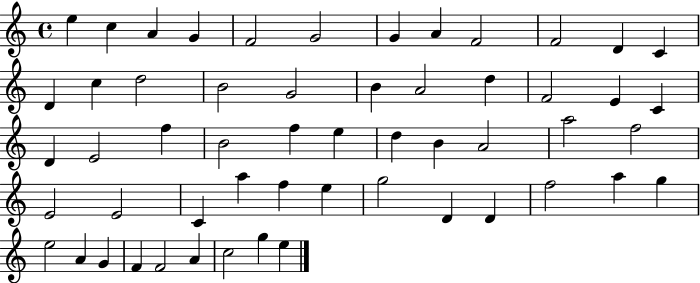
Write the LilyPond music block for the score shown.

{
  \clef treble
  \time 4/4
  \defaultTimeSignature
  \key c \major
  e''4 c''4 a'4 g'4 | f'2 g'2 | g'4 a'4 f'2 | f'2 d'4 c'4 | \break d'4 c''4 d''2 | b'2 g'2 | b'4 a'2 d''4 | f'2 e'4 c'4 | \break d'4 e'2 f''4 | b'2 f''4 e''4 | d''4 b'4 a'2 | a''2 f''2 | \break e'2 e'2 | c'4 a''4 f''4 e''4 | g''2 d'4 d'4 | f''2 a''4 g''4 | \break e''2 a'4 g'4 | f'4 f'2 a'4 | c''2 g''4 e''4 | \bar "|."
}